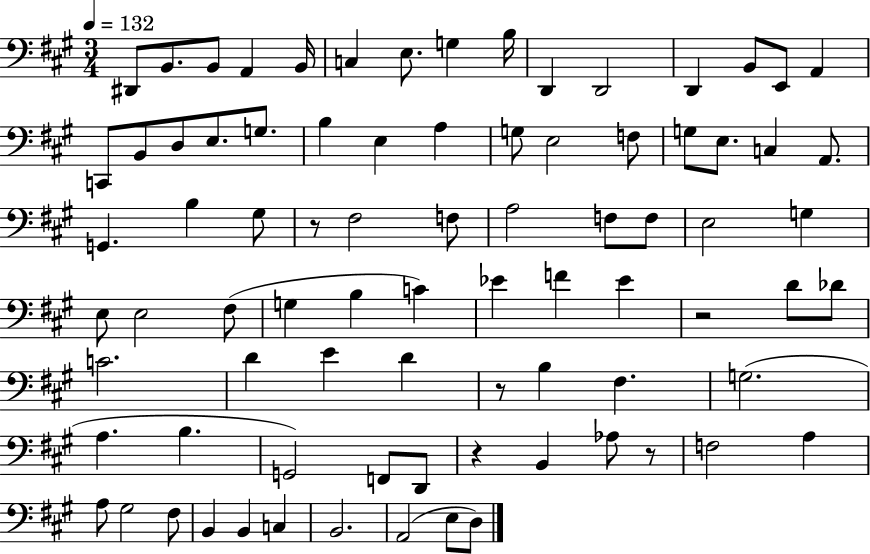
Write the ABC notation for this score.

X:1
T:
M:3/4
L:1/8
Q:1/4=132
K:A clef=bass
^D,, B,,3/2 B,, A,,2 B,,/2 | =C,2 E,3/2 =G,2 B,/2 | D,,2 D,,4 | D,,2 B,, E,, A,,2 |
=C,, B,, D, E,3/2 =G,3/2 | B,2 E,2 A,2 | =G, E,4 =F, | =G, E,3/2 =C,2 A,,3/2 |
=G,,3 B,2 ^G, | z F,4 =F, | A,4 =F, =F, | E,4 =G,2 |
E, E,4 (F, | =G,2 B,2 =C2) | _E2 =F2 _E2 | z4 D _D |
=C6 | D2 E2 D2 | z B,2 F,3 | (=G,6 |
A,3 B,3 | =G,,4) =F,, D,, | z2 B,,2 _A, z | =F,4 A,2 |
A, G,4 F, | B,,2 B,,2 =C,2 | B,,6 | (A,,4 E, D,) |]